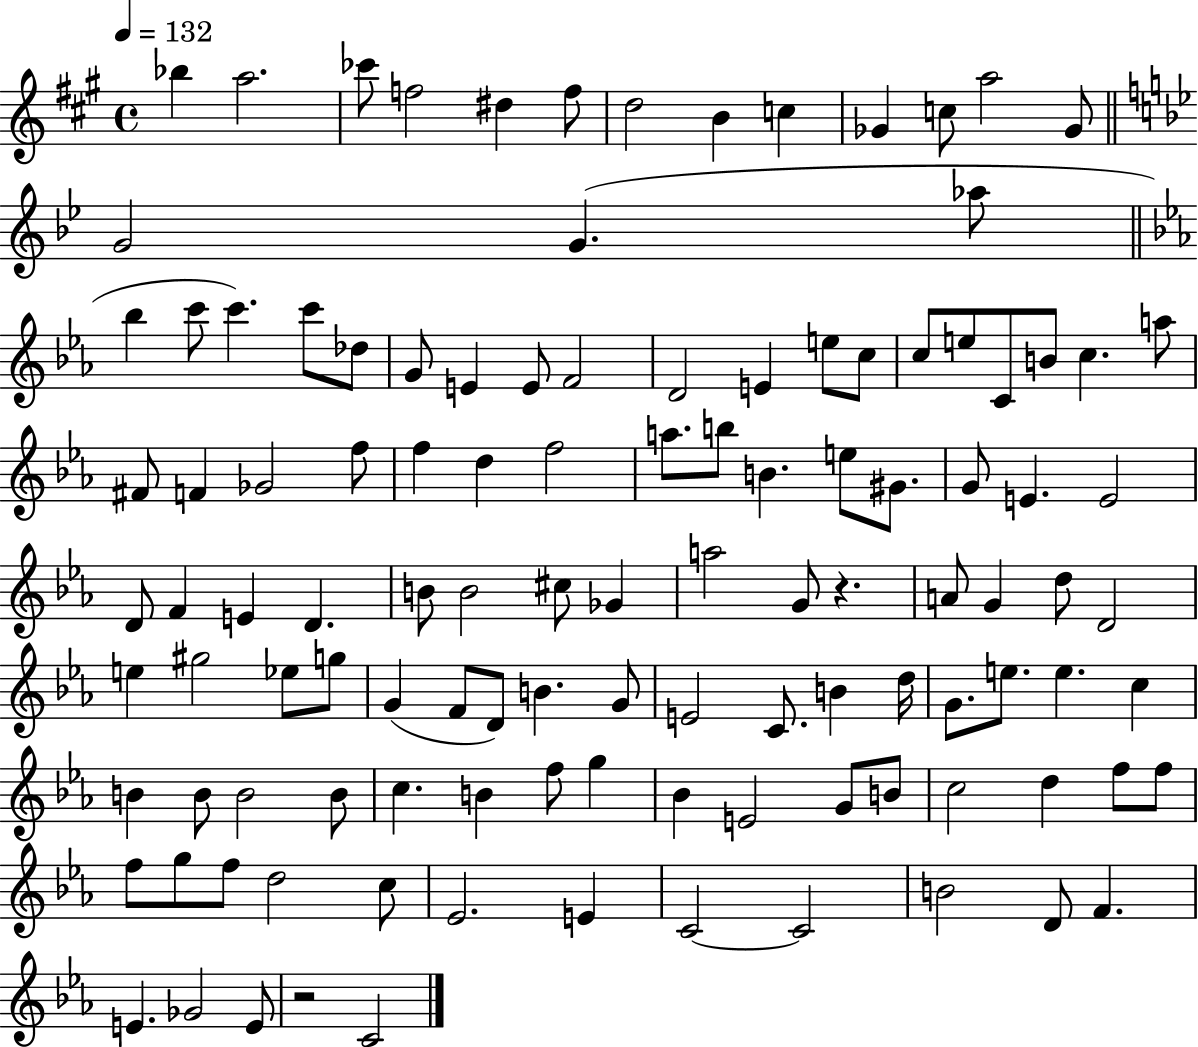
{
  \clef treble
  \time 4/4
  \defaultTimeSignature
  \key a \major
  \tempo 4 = 132
  bes''4 a''2. | ces'''8 f''2 dis''4 f''8 | d''2 b'4 c''4 | ges'4 c''8 a''2 ges'8 | \break \bar "||" \break \key g \minor g'2 g'4.( aes''8 | \bar "||" \break \key ees \major bes''4 c'''8 c'''4.) c'''8 des''8 | g'8 e'4 e'8 f'2 | d'2 e'4 e''8 c''8 | c''8 e''8 c'8 b'8 c''4. a''8 | \break fis'8 f'4 ges'2 f''8 | f''4 d''4 f''2 | a''8. b''8 b'4. e''8 gis'8. | g'8 e'4. e'2 | \break d'8 f'4 e'4 d'4. | b'8 b'2 cis''8 ges'4 | a''2 g'8 r4. | a'8 g'4 d''8 d'2 | \break e''4 gis''2 ees''8 g''8 | g'4( f'8 d'8) b'4. g'8 | e'2 c'8. b'4 d''16 | g'8. e''8. e''4. c''4 | \break b'4 b'8 b'2 b'8 | c''4. b'4 f''8 g''4 | bes'4 e'2 g'8 b'8 | c''2 d''4 f''8 f''8 | \break f''8 g''8 f''8 d''2 c''8 | ees'2. e'4 | c'2~ c'2 | b'2 d'8 f'4. | \break e'4. ges'2 e'8 | r2 c'2 | \bar "|."
}